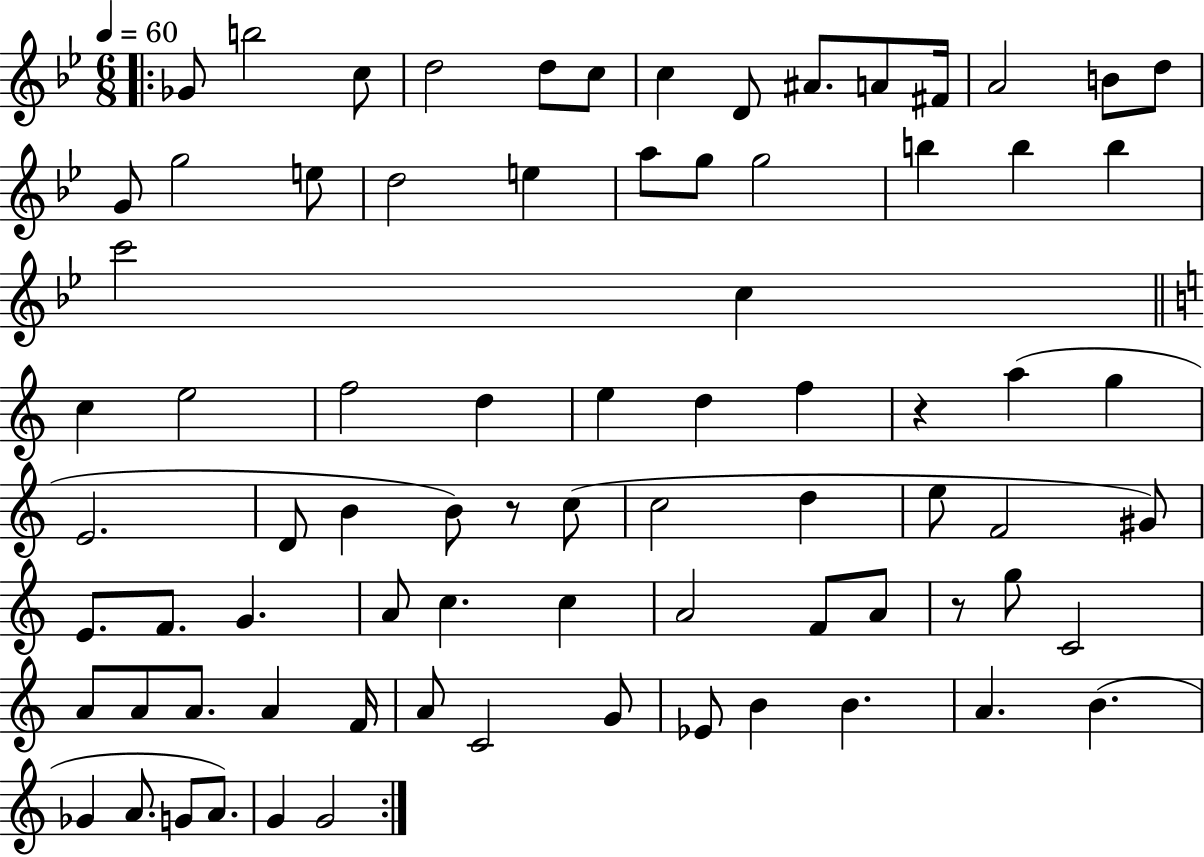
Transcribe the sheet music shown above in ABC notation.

X:1
T:
M:6/8
L:1/8
Q:1/4=60
K:Bb
|: _G =b4 c | d4 d c | c2 D ^A3/2 =A ^F/2 | A4 =B d |
G g4 =e | d4 =e2 | a g g4 | =b2 =b2 =b2 |
c'4 c2 ||
K:C
c2 e4 | f4 d2 | e2 d2 f2 | z2 (a2 g2 |
E6 | D B2 B) z (c | c4 d2 | e F4 ^G) |
E3/2 F3/2 G3 | A c3 c2 | A4 F A | z g C4 |
A A A3/2 A2 F/2 | A C4 G | _E B2 B3 | A3 (B3 |
_G2 A3/2 =G A3/2) | G2 G4 :|